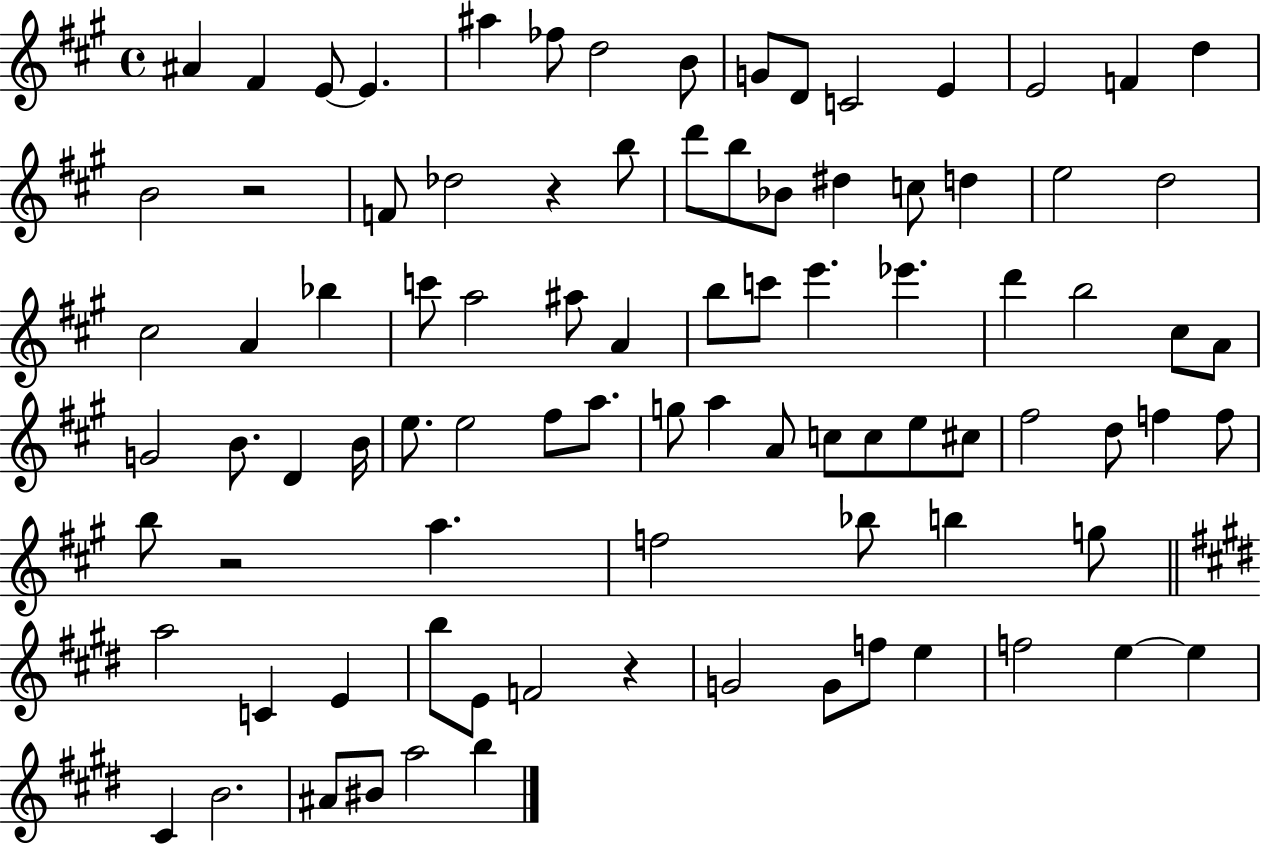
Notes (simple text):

A#4/q F#4/q E4/e E4/q. A#5/q Fb5/e D5/h B4/e G4/e D4/e C4/h E4/q E4/h F4/q D5/q B4/h R/h F4/e Db5/h R/q B5/e D6/e B5/e Bb4/e D#5/q C5/e D5/q E5/h D5/h C#5/h A4/q Bb5/q C6/e A5/h A#5/e A4/q B5/e C6/e E6/q. Eb6/q. D6/q B5/h C#5/e A4/e G4/h B4/e. D4/q B4/s E5/e. E5/h F#5/e A5/e. G5/e A5/q A4/e C5/e C5/e E5/e C#5/e F#5/h D5/e F5/q F5/e B5/e R/h A5/q. F5/h Bb5/e B5/q G5/e A5/h C4/q E4/q B5/e E4/e F4/h R/q G4/h G4/e F5/e E5/q F5/h E5/q E5/q C#4/q B4/h. A#4/e B#4/e A5/h B5/q